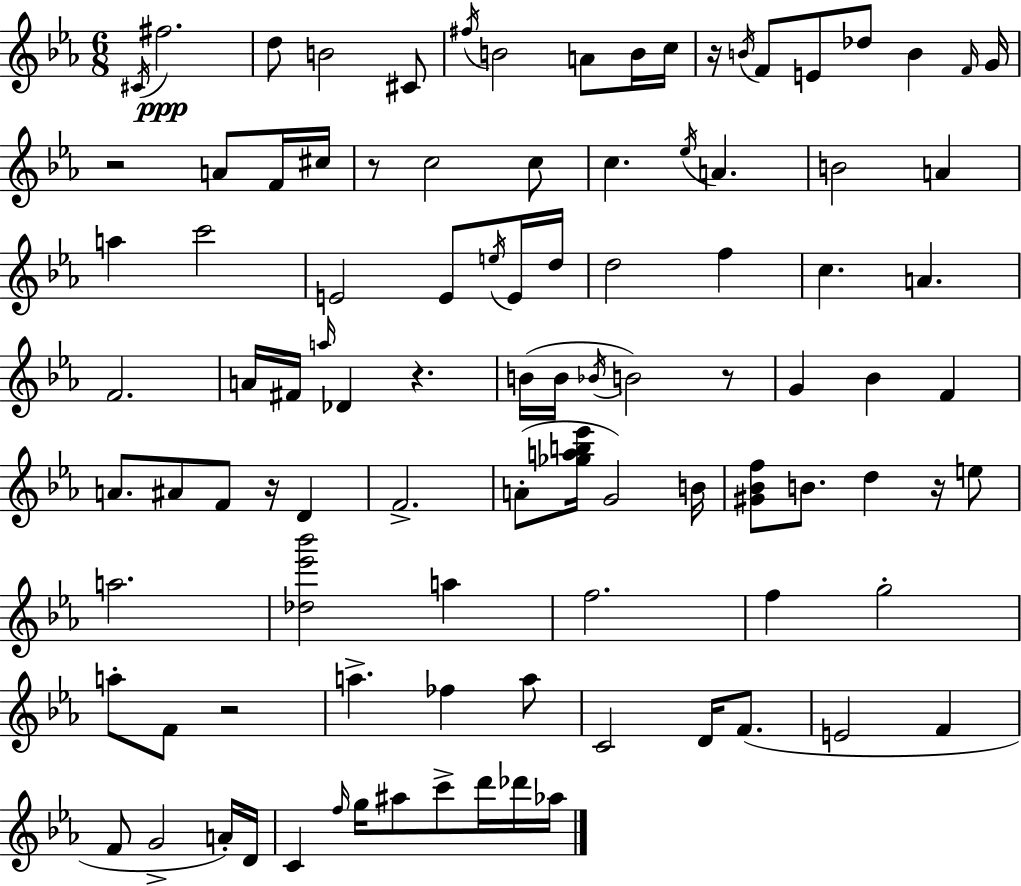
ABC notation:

X:1
T:
M:6/8
L:1/8
K:Cm
{/^C/2} !ppp!^f6 | d =B4 ^C | {/^f/2} =B4 =A =B/2 c/2 | z/2 {/=B/2} F =E _d =B2 {F/2} G/2 |
z4 =A F/2 ^c/2 | z c4 c | c3 {/e/2} =A3 | =B4 =A2 |
=a2 c'4 | =E4 =E {/=e/2} =E/2 d/2 | d4 f2 | c3 =A3 |
F6 | =A/2 ^F/2 {=a/2} _D2 z3 | (=B/2 =B/2 {/_B/2} =B4) z | G2 B2 F2 |
=A3/2 ^A F z/2 D2 | !accent!F6 | (.=A [_g=a=be']/2 =G4) =B/2 | [^GBf] =B3/2 d2 z/2 =e |
=a6 | [_de'b']4 =a2 | f6 | f2 .g4 |
.=a F z4 | !accent!=a3 _f2 =a | C4 D/2 (F3/2 | =E4 F2 |
F !accent!G4 .=A/2) D/2 | C2 {f/2} g/2 ^a !accent!c' d'/2 _d'/2 _a/2 |]